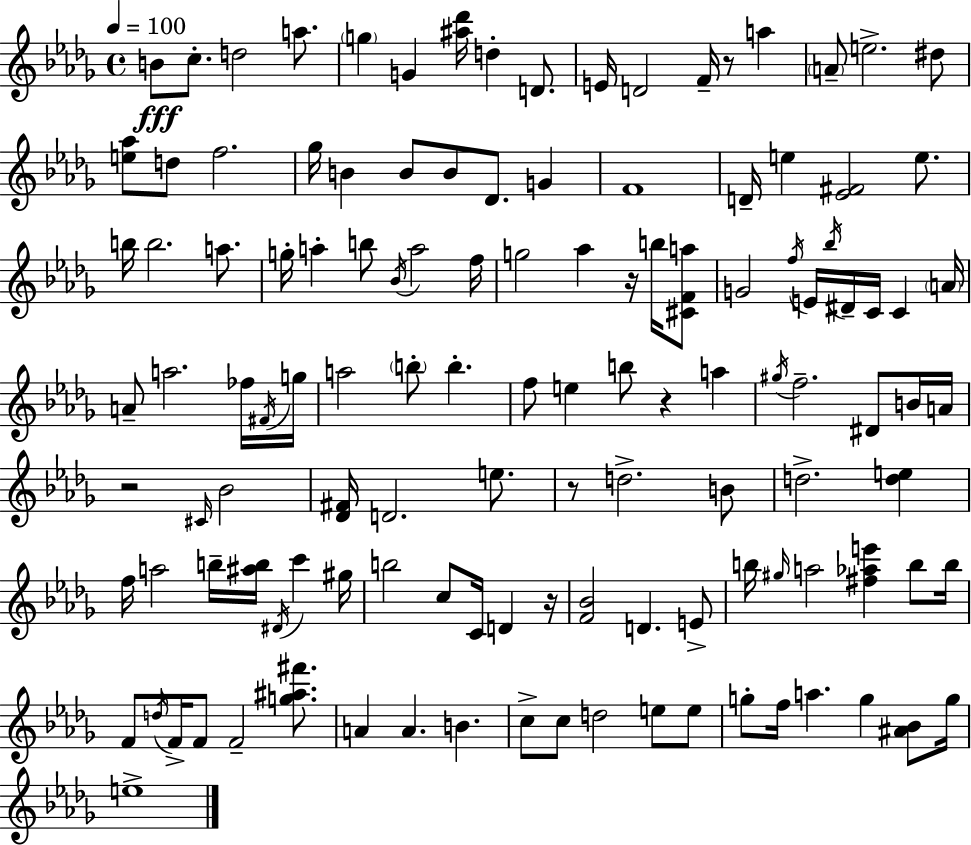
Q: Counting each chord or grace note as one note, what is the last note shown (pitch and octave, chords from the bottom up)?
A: E5